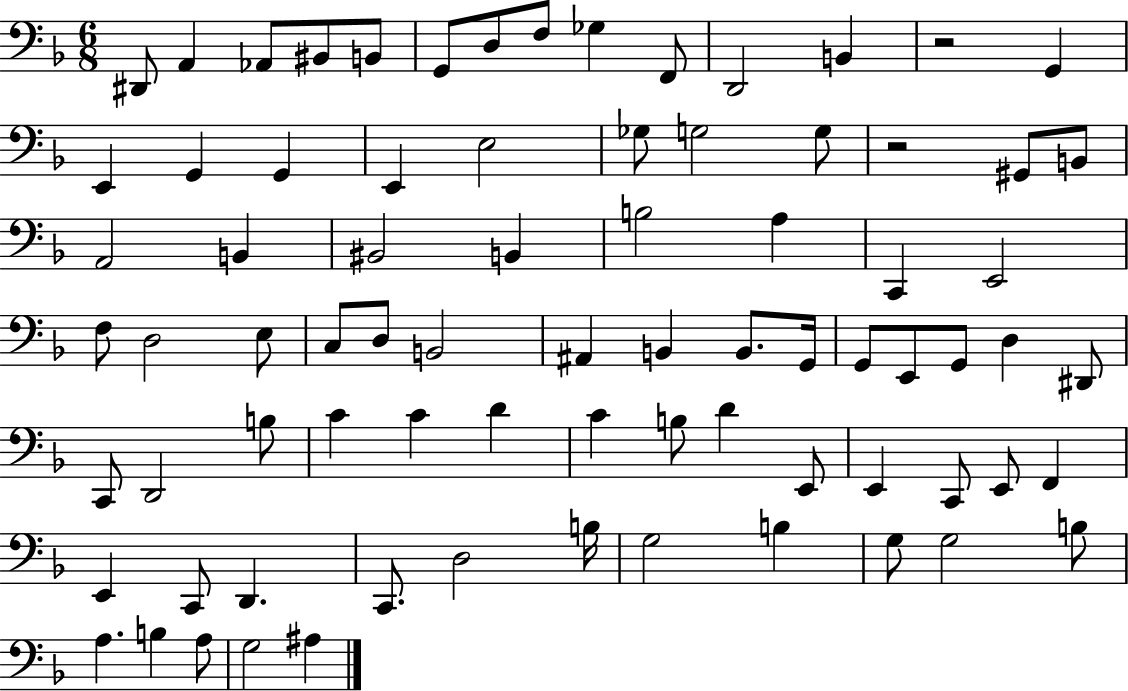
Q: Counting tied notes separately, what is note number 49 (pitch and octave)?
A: B3